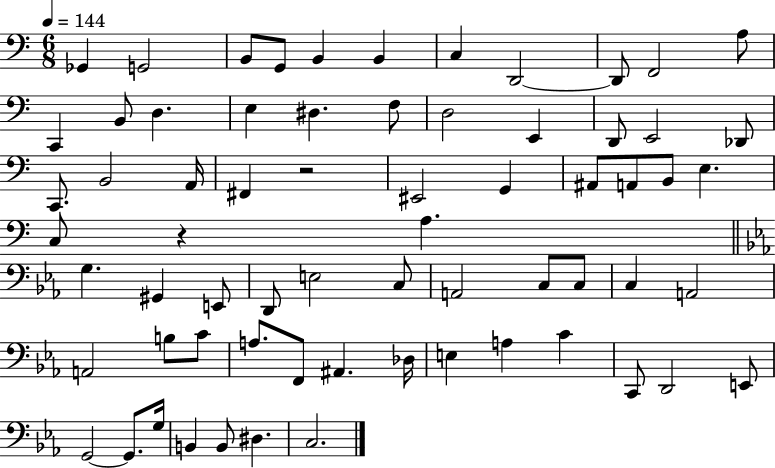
Gb2/q G2/h B2/e G2/e B2/q B2/q C3/q D2/h D2/e F2/h A3/e C2/q B2/e D3/q. E3/q D#3/q. F3/e D3/h E2/q D2/e E2/h Db2/e C2/e. B2/h A2/s F#2/q R/h E#2/h G2/q A#2/e A2/e B2/e E3/q. C3/e R/q A3/q. G3/q. G#2/q E2/e D2/e E3/h C3/e A2/h C3/e C3/e C3/q A2/h A2/h B3/e C4/e A3/e. F2/e A#2/q. Db3/s E3/q A3/q C4/q C2/e D2/h E2/e G2/h G2/e. G3/s B2/q B2/e D#3/q. C3/h.